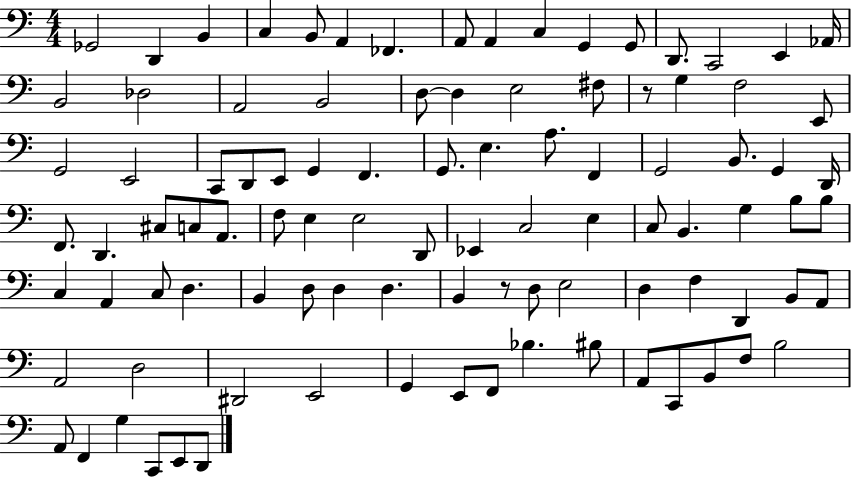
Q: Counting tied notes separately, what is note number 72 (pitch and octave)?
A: F3